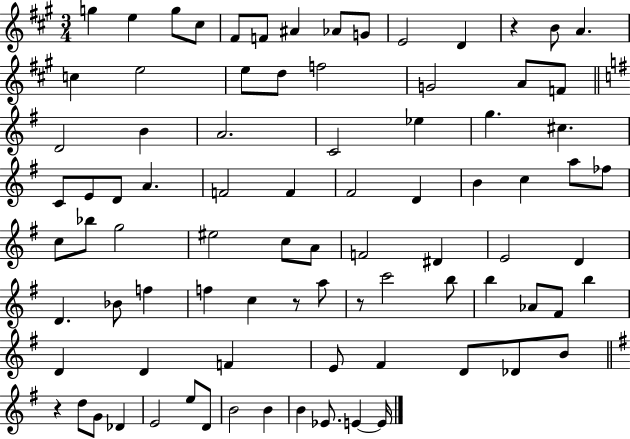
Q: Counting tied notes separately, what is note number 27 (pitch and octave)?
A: G5